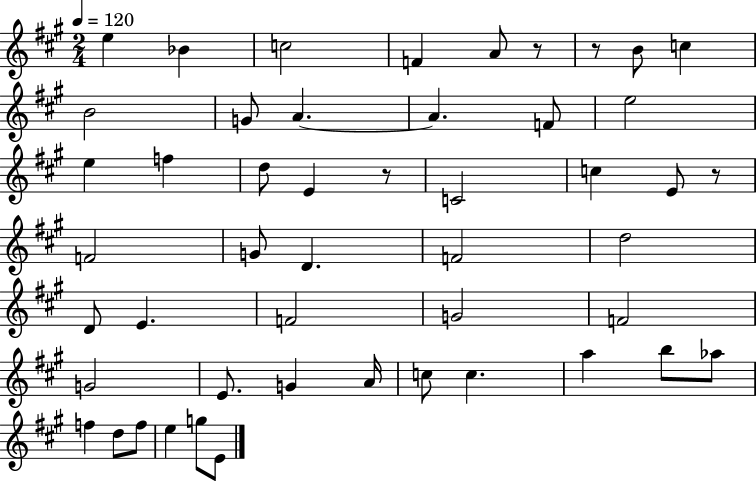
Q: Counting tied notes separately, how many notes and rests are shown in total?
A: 49